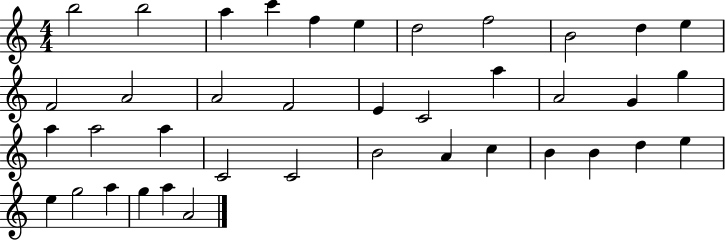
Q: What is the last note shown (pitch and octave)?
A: A4